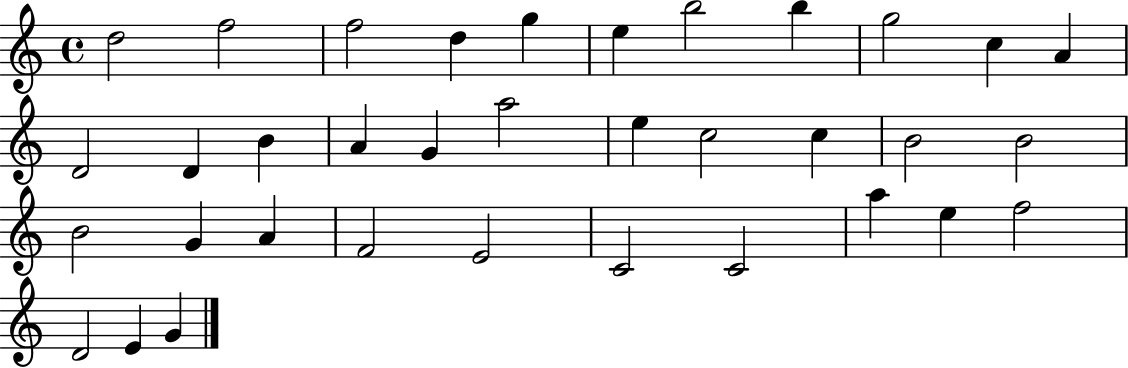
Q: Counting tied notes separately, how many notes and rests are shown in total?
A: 35